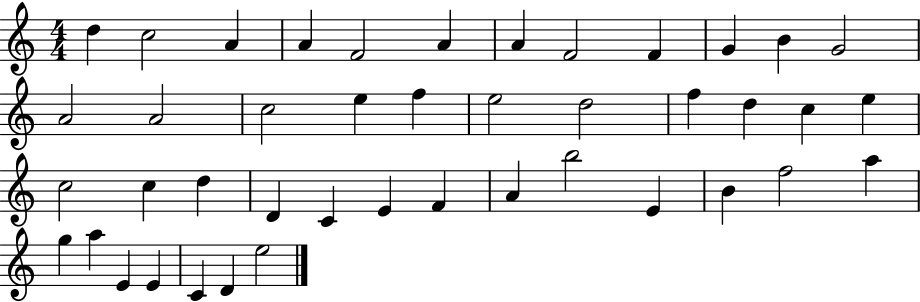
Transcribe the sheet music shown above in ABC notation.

X:1
T:
M:4/4
L:1/8
K:C
d2 c4 A2 | A2 F4 A2 | A2 F4 F2 | G2 B2 G4 |
A4 A4 | c4 e2 f2 | e4 d4 | f2 d2 c2 e2 |
c4 c2 d2 | D2 C2 E2 F2 | A2 b4 E2 | B2 f4 a2 |
g2 a2 E2 E2 | C2 D2 e4 |]